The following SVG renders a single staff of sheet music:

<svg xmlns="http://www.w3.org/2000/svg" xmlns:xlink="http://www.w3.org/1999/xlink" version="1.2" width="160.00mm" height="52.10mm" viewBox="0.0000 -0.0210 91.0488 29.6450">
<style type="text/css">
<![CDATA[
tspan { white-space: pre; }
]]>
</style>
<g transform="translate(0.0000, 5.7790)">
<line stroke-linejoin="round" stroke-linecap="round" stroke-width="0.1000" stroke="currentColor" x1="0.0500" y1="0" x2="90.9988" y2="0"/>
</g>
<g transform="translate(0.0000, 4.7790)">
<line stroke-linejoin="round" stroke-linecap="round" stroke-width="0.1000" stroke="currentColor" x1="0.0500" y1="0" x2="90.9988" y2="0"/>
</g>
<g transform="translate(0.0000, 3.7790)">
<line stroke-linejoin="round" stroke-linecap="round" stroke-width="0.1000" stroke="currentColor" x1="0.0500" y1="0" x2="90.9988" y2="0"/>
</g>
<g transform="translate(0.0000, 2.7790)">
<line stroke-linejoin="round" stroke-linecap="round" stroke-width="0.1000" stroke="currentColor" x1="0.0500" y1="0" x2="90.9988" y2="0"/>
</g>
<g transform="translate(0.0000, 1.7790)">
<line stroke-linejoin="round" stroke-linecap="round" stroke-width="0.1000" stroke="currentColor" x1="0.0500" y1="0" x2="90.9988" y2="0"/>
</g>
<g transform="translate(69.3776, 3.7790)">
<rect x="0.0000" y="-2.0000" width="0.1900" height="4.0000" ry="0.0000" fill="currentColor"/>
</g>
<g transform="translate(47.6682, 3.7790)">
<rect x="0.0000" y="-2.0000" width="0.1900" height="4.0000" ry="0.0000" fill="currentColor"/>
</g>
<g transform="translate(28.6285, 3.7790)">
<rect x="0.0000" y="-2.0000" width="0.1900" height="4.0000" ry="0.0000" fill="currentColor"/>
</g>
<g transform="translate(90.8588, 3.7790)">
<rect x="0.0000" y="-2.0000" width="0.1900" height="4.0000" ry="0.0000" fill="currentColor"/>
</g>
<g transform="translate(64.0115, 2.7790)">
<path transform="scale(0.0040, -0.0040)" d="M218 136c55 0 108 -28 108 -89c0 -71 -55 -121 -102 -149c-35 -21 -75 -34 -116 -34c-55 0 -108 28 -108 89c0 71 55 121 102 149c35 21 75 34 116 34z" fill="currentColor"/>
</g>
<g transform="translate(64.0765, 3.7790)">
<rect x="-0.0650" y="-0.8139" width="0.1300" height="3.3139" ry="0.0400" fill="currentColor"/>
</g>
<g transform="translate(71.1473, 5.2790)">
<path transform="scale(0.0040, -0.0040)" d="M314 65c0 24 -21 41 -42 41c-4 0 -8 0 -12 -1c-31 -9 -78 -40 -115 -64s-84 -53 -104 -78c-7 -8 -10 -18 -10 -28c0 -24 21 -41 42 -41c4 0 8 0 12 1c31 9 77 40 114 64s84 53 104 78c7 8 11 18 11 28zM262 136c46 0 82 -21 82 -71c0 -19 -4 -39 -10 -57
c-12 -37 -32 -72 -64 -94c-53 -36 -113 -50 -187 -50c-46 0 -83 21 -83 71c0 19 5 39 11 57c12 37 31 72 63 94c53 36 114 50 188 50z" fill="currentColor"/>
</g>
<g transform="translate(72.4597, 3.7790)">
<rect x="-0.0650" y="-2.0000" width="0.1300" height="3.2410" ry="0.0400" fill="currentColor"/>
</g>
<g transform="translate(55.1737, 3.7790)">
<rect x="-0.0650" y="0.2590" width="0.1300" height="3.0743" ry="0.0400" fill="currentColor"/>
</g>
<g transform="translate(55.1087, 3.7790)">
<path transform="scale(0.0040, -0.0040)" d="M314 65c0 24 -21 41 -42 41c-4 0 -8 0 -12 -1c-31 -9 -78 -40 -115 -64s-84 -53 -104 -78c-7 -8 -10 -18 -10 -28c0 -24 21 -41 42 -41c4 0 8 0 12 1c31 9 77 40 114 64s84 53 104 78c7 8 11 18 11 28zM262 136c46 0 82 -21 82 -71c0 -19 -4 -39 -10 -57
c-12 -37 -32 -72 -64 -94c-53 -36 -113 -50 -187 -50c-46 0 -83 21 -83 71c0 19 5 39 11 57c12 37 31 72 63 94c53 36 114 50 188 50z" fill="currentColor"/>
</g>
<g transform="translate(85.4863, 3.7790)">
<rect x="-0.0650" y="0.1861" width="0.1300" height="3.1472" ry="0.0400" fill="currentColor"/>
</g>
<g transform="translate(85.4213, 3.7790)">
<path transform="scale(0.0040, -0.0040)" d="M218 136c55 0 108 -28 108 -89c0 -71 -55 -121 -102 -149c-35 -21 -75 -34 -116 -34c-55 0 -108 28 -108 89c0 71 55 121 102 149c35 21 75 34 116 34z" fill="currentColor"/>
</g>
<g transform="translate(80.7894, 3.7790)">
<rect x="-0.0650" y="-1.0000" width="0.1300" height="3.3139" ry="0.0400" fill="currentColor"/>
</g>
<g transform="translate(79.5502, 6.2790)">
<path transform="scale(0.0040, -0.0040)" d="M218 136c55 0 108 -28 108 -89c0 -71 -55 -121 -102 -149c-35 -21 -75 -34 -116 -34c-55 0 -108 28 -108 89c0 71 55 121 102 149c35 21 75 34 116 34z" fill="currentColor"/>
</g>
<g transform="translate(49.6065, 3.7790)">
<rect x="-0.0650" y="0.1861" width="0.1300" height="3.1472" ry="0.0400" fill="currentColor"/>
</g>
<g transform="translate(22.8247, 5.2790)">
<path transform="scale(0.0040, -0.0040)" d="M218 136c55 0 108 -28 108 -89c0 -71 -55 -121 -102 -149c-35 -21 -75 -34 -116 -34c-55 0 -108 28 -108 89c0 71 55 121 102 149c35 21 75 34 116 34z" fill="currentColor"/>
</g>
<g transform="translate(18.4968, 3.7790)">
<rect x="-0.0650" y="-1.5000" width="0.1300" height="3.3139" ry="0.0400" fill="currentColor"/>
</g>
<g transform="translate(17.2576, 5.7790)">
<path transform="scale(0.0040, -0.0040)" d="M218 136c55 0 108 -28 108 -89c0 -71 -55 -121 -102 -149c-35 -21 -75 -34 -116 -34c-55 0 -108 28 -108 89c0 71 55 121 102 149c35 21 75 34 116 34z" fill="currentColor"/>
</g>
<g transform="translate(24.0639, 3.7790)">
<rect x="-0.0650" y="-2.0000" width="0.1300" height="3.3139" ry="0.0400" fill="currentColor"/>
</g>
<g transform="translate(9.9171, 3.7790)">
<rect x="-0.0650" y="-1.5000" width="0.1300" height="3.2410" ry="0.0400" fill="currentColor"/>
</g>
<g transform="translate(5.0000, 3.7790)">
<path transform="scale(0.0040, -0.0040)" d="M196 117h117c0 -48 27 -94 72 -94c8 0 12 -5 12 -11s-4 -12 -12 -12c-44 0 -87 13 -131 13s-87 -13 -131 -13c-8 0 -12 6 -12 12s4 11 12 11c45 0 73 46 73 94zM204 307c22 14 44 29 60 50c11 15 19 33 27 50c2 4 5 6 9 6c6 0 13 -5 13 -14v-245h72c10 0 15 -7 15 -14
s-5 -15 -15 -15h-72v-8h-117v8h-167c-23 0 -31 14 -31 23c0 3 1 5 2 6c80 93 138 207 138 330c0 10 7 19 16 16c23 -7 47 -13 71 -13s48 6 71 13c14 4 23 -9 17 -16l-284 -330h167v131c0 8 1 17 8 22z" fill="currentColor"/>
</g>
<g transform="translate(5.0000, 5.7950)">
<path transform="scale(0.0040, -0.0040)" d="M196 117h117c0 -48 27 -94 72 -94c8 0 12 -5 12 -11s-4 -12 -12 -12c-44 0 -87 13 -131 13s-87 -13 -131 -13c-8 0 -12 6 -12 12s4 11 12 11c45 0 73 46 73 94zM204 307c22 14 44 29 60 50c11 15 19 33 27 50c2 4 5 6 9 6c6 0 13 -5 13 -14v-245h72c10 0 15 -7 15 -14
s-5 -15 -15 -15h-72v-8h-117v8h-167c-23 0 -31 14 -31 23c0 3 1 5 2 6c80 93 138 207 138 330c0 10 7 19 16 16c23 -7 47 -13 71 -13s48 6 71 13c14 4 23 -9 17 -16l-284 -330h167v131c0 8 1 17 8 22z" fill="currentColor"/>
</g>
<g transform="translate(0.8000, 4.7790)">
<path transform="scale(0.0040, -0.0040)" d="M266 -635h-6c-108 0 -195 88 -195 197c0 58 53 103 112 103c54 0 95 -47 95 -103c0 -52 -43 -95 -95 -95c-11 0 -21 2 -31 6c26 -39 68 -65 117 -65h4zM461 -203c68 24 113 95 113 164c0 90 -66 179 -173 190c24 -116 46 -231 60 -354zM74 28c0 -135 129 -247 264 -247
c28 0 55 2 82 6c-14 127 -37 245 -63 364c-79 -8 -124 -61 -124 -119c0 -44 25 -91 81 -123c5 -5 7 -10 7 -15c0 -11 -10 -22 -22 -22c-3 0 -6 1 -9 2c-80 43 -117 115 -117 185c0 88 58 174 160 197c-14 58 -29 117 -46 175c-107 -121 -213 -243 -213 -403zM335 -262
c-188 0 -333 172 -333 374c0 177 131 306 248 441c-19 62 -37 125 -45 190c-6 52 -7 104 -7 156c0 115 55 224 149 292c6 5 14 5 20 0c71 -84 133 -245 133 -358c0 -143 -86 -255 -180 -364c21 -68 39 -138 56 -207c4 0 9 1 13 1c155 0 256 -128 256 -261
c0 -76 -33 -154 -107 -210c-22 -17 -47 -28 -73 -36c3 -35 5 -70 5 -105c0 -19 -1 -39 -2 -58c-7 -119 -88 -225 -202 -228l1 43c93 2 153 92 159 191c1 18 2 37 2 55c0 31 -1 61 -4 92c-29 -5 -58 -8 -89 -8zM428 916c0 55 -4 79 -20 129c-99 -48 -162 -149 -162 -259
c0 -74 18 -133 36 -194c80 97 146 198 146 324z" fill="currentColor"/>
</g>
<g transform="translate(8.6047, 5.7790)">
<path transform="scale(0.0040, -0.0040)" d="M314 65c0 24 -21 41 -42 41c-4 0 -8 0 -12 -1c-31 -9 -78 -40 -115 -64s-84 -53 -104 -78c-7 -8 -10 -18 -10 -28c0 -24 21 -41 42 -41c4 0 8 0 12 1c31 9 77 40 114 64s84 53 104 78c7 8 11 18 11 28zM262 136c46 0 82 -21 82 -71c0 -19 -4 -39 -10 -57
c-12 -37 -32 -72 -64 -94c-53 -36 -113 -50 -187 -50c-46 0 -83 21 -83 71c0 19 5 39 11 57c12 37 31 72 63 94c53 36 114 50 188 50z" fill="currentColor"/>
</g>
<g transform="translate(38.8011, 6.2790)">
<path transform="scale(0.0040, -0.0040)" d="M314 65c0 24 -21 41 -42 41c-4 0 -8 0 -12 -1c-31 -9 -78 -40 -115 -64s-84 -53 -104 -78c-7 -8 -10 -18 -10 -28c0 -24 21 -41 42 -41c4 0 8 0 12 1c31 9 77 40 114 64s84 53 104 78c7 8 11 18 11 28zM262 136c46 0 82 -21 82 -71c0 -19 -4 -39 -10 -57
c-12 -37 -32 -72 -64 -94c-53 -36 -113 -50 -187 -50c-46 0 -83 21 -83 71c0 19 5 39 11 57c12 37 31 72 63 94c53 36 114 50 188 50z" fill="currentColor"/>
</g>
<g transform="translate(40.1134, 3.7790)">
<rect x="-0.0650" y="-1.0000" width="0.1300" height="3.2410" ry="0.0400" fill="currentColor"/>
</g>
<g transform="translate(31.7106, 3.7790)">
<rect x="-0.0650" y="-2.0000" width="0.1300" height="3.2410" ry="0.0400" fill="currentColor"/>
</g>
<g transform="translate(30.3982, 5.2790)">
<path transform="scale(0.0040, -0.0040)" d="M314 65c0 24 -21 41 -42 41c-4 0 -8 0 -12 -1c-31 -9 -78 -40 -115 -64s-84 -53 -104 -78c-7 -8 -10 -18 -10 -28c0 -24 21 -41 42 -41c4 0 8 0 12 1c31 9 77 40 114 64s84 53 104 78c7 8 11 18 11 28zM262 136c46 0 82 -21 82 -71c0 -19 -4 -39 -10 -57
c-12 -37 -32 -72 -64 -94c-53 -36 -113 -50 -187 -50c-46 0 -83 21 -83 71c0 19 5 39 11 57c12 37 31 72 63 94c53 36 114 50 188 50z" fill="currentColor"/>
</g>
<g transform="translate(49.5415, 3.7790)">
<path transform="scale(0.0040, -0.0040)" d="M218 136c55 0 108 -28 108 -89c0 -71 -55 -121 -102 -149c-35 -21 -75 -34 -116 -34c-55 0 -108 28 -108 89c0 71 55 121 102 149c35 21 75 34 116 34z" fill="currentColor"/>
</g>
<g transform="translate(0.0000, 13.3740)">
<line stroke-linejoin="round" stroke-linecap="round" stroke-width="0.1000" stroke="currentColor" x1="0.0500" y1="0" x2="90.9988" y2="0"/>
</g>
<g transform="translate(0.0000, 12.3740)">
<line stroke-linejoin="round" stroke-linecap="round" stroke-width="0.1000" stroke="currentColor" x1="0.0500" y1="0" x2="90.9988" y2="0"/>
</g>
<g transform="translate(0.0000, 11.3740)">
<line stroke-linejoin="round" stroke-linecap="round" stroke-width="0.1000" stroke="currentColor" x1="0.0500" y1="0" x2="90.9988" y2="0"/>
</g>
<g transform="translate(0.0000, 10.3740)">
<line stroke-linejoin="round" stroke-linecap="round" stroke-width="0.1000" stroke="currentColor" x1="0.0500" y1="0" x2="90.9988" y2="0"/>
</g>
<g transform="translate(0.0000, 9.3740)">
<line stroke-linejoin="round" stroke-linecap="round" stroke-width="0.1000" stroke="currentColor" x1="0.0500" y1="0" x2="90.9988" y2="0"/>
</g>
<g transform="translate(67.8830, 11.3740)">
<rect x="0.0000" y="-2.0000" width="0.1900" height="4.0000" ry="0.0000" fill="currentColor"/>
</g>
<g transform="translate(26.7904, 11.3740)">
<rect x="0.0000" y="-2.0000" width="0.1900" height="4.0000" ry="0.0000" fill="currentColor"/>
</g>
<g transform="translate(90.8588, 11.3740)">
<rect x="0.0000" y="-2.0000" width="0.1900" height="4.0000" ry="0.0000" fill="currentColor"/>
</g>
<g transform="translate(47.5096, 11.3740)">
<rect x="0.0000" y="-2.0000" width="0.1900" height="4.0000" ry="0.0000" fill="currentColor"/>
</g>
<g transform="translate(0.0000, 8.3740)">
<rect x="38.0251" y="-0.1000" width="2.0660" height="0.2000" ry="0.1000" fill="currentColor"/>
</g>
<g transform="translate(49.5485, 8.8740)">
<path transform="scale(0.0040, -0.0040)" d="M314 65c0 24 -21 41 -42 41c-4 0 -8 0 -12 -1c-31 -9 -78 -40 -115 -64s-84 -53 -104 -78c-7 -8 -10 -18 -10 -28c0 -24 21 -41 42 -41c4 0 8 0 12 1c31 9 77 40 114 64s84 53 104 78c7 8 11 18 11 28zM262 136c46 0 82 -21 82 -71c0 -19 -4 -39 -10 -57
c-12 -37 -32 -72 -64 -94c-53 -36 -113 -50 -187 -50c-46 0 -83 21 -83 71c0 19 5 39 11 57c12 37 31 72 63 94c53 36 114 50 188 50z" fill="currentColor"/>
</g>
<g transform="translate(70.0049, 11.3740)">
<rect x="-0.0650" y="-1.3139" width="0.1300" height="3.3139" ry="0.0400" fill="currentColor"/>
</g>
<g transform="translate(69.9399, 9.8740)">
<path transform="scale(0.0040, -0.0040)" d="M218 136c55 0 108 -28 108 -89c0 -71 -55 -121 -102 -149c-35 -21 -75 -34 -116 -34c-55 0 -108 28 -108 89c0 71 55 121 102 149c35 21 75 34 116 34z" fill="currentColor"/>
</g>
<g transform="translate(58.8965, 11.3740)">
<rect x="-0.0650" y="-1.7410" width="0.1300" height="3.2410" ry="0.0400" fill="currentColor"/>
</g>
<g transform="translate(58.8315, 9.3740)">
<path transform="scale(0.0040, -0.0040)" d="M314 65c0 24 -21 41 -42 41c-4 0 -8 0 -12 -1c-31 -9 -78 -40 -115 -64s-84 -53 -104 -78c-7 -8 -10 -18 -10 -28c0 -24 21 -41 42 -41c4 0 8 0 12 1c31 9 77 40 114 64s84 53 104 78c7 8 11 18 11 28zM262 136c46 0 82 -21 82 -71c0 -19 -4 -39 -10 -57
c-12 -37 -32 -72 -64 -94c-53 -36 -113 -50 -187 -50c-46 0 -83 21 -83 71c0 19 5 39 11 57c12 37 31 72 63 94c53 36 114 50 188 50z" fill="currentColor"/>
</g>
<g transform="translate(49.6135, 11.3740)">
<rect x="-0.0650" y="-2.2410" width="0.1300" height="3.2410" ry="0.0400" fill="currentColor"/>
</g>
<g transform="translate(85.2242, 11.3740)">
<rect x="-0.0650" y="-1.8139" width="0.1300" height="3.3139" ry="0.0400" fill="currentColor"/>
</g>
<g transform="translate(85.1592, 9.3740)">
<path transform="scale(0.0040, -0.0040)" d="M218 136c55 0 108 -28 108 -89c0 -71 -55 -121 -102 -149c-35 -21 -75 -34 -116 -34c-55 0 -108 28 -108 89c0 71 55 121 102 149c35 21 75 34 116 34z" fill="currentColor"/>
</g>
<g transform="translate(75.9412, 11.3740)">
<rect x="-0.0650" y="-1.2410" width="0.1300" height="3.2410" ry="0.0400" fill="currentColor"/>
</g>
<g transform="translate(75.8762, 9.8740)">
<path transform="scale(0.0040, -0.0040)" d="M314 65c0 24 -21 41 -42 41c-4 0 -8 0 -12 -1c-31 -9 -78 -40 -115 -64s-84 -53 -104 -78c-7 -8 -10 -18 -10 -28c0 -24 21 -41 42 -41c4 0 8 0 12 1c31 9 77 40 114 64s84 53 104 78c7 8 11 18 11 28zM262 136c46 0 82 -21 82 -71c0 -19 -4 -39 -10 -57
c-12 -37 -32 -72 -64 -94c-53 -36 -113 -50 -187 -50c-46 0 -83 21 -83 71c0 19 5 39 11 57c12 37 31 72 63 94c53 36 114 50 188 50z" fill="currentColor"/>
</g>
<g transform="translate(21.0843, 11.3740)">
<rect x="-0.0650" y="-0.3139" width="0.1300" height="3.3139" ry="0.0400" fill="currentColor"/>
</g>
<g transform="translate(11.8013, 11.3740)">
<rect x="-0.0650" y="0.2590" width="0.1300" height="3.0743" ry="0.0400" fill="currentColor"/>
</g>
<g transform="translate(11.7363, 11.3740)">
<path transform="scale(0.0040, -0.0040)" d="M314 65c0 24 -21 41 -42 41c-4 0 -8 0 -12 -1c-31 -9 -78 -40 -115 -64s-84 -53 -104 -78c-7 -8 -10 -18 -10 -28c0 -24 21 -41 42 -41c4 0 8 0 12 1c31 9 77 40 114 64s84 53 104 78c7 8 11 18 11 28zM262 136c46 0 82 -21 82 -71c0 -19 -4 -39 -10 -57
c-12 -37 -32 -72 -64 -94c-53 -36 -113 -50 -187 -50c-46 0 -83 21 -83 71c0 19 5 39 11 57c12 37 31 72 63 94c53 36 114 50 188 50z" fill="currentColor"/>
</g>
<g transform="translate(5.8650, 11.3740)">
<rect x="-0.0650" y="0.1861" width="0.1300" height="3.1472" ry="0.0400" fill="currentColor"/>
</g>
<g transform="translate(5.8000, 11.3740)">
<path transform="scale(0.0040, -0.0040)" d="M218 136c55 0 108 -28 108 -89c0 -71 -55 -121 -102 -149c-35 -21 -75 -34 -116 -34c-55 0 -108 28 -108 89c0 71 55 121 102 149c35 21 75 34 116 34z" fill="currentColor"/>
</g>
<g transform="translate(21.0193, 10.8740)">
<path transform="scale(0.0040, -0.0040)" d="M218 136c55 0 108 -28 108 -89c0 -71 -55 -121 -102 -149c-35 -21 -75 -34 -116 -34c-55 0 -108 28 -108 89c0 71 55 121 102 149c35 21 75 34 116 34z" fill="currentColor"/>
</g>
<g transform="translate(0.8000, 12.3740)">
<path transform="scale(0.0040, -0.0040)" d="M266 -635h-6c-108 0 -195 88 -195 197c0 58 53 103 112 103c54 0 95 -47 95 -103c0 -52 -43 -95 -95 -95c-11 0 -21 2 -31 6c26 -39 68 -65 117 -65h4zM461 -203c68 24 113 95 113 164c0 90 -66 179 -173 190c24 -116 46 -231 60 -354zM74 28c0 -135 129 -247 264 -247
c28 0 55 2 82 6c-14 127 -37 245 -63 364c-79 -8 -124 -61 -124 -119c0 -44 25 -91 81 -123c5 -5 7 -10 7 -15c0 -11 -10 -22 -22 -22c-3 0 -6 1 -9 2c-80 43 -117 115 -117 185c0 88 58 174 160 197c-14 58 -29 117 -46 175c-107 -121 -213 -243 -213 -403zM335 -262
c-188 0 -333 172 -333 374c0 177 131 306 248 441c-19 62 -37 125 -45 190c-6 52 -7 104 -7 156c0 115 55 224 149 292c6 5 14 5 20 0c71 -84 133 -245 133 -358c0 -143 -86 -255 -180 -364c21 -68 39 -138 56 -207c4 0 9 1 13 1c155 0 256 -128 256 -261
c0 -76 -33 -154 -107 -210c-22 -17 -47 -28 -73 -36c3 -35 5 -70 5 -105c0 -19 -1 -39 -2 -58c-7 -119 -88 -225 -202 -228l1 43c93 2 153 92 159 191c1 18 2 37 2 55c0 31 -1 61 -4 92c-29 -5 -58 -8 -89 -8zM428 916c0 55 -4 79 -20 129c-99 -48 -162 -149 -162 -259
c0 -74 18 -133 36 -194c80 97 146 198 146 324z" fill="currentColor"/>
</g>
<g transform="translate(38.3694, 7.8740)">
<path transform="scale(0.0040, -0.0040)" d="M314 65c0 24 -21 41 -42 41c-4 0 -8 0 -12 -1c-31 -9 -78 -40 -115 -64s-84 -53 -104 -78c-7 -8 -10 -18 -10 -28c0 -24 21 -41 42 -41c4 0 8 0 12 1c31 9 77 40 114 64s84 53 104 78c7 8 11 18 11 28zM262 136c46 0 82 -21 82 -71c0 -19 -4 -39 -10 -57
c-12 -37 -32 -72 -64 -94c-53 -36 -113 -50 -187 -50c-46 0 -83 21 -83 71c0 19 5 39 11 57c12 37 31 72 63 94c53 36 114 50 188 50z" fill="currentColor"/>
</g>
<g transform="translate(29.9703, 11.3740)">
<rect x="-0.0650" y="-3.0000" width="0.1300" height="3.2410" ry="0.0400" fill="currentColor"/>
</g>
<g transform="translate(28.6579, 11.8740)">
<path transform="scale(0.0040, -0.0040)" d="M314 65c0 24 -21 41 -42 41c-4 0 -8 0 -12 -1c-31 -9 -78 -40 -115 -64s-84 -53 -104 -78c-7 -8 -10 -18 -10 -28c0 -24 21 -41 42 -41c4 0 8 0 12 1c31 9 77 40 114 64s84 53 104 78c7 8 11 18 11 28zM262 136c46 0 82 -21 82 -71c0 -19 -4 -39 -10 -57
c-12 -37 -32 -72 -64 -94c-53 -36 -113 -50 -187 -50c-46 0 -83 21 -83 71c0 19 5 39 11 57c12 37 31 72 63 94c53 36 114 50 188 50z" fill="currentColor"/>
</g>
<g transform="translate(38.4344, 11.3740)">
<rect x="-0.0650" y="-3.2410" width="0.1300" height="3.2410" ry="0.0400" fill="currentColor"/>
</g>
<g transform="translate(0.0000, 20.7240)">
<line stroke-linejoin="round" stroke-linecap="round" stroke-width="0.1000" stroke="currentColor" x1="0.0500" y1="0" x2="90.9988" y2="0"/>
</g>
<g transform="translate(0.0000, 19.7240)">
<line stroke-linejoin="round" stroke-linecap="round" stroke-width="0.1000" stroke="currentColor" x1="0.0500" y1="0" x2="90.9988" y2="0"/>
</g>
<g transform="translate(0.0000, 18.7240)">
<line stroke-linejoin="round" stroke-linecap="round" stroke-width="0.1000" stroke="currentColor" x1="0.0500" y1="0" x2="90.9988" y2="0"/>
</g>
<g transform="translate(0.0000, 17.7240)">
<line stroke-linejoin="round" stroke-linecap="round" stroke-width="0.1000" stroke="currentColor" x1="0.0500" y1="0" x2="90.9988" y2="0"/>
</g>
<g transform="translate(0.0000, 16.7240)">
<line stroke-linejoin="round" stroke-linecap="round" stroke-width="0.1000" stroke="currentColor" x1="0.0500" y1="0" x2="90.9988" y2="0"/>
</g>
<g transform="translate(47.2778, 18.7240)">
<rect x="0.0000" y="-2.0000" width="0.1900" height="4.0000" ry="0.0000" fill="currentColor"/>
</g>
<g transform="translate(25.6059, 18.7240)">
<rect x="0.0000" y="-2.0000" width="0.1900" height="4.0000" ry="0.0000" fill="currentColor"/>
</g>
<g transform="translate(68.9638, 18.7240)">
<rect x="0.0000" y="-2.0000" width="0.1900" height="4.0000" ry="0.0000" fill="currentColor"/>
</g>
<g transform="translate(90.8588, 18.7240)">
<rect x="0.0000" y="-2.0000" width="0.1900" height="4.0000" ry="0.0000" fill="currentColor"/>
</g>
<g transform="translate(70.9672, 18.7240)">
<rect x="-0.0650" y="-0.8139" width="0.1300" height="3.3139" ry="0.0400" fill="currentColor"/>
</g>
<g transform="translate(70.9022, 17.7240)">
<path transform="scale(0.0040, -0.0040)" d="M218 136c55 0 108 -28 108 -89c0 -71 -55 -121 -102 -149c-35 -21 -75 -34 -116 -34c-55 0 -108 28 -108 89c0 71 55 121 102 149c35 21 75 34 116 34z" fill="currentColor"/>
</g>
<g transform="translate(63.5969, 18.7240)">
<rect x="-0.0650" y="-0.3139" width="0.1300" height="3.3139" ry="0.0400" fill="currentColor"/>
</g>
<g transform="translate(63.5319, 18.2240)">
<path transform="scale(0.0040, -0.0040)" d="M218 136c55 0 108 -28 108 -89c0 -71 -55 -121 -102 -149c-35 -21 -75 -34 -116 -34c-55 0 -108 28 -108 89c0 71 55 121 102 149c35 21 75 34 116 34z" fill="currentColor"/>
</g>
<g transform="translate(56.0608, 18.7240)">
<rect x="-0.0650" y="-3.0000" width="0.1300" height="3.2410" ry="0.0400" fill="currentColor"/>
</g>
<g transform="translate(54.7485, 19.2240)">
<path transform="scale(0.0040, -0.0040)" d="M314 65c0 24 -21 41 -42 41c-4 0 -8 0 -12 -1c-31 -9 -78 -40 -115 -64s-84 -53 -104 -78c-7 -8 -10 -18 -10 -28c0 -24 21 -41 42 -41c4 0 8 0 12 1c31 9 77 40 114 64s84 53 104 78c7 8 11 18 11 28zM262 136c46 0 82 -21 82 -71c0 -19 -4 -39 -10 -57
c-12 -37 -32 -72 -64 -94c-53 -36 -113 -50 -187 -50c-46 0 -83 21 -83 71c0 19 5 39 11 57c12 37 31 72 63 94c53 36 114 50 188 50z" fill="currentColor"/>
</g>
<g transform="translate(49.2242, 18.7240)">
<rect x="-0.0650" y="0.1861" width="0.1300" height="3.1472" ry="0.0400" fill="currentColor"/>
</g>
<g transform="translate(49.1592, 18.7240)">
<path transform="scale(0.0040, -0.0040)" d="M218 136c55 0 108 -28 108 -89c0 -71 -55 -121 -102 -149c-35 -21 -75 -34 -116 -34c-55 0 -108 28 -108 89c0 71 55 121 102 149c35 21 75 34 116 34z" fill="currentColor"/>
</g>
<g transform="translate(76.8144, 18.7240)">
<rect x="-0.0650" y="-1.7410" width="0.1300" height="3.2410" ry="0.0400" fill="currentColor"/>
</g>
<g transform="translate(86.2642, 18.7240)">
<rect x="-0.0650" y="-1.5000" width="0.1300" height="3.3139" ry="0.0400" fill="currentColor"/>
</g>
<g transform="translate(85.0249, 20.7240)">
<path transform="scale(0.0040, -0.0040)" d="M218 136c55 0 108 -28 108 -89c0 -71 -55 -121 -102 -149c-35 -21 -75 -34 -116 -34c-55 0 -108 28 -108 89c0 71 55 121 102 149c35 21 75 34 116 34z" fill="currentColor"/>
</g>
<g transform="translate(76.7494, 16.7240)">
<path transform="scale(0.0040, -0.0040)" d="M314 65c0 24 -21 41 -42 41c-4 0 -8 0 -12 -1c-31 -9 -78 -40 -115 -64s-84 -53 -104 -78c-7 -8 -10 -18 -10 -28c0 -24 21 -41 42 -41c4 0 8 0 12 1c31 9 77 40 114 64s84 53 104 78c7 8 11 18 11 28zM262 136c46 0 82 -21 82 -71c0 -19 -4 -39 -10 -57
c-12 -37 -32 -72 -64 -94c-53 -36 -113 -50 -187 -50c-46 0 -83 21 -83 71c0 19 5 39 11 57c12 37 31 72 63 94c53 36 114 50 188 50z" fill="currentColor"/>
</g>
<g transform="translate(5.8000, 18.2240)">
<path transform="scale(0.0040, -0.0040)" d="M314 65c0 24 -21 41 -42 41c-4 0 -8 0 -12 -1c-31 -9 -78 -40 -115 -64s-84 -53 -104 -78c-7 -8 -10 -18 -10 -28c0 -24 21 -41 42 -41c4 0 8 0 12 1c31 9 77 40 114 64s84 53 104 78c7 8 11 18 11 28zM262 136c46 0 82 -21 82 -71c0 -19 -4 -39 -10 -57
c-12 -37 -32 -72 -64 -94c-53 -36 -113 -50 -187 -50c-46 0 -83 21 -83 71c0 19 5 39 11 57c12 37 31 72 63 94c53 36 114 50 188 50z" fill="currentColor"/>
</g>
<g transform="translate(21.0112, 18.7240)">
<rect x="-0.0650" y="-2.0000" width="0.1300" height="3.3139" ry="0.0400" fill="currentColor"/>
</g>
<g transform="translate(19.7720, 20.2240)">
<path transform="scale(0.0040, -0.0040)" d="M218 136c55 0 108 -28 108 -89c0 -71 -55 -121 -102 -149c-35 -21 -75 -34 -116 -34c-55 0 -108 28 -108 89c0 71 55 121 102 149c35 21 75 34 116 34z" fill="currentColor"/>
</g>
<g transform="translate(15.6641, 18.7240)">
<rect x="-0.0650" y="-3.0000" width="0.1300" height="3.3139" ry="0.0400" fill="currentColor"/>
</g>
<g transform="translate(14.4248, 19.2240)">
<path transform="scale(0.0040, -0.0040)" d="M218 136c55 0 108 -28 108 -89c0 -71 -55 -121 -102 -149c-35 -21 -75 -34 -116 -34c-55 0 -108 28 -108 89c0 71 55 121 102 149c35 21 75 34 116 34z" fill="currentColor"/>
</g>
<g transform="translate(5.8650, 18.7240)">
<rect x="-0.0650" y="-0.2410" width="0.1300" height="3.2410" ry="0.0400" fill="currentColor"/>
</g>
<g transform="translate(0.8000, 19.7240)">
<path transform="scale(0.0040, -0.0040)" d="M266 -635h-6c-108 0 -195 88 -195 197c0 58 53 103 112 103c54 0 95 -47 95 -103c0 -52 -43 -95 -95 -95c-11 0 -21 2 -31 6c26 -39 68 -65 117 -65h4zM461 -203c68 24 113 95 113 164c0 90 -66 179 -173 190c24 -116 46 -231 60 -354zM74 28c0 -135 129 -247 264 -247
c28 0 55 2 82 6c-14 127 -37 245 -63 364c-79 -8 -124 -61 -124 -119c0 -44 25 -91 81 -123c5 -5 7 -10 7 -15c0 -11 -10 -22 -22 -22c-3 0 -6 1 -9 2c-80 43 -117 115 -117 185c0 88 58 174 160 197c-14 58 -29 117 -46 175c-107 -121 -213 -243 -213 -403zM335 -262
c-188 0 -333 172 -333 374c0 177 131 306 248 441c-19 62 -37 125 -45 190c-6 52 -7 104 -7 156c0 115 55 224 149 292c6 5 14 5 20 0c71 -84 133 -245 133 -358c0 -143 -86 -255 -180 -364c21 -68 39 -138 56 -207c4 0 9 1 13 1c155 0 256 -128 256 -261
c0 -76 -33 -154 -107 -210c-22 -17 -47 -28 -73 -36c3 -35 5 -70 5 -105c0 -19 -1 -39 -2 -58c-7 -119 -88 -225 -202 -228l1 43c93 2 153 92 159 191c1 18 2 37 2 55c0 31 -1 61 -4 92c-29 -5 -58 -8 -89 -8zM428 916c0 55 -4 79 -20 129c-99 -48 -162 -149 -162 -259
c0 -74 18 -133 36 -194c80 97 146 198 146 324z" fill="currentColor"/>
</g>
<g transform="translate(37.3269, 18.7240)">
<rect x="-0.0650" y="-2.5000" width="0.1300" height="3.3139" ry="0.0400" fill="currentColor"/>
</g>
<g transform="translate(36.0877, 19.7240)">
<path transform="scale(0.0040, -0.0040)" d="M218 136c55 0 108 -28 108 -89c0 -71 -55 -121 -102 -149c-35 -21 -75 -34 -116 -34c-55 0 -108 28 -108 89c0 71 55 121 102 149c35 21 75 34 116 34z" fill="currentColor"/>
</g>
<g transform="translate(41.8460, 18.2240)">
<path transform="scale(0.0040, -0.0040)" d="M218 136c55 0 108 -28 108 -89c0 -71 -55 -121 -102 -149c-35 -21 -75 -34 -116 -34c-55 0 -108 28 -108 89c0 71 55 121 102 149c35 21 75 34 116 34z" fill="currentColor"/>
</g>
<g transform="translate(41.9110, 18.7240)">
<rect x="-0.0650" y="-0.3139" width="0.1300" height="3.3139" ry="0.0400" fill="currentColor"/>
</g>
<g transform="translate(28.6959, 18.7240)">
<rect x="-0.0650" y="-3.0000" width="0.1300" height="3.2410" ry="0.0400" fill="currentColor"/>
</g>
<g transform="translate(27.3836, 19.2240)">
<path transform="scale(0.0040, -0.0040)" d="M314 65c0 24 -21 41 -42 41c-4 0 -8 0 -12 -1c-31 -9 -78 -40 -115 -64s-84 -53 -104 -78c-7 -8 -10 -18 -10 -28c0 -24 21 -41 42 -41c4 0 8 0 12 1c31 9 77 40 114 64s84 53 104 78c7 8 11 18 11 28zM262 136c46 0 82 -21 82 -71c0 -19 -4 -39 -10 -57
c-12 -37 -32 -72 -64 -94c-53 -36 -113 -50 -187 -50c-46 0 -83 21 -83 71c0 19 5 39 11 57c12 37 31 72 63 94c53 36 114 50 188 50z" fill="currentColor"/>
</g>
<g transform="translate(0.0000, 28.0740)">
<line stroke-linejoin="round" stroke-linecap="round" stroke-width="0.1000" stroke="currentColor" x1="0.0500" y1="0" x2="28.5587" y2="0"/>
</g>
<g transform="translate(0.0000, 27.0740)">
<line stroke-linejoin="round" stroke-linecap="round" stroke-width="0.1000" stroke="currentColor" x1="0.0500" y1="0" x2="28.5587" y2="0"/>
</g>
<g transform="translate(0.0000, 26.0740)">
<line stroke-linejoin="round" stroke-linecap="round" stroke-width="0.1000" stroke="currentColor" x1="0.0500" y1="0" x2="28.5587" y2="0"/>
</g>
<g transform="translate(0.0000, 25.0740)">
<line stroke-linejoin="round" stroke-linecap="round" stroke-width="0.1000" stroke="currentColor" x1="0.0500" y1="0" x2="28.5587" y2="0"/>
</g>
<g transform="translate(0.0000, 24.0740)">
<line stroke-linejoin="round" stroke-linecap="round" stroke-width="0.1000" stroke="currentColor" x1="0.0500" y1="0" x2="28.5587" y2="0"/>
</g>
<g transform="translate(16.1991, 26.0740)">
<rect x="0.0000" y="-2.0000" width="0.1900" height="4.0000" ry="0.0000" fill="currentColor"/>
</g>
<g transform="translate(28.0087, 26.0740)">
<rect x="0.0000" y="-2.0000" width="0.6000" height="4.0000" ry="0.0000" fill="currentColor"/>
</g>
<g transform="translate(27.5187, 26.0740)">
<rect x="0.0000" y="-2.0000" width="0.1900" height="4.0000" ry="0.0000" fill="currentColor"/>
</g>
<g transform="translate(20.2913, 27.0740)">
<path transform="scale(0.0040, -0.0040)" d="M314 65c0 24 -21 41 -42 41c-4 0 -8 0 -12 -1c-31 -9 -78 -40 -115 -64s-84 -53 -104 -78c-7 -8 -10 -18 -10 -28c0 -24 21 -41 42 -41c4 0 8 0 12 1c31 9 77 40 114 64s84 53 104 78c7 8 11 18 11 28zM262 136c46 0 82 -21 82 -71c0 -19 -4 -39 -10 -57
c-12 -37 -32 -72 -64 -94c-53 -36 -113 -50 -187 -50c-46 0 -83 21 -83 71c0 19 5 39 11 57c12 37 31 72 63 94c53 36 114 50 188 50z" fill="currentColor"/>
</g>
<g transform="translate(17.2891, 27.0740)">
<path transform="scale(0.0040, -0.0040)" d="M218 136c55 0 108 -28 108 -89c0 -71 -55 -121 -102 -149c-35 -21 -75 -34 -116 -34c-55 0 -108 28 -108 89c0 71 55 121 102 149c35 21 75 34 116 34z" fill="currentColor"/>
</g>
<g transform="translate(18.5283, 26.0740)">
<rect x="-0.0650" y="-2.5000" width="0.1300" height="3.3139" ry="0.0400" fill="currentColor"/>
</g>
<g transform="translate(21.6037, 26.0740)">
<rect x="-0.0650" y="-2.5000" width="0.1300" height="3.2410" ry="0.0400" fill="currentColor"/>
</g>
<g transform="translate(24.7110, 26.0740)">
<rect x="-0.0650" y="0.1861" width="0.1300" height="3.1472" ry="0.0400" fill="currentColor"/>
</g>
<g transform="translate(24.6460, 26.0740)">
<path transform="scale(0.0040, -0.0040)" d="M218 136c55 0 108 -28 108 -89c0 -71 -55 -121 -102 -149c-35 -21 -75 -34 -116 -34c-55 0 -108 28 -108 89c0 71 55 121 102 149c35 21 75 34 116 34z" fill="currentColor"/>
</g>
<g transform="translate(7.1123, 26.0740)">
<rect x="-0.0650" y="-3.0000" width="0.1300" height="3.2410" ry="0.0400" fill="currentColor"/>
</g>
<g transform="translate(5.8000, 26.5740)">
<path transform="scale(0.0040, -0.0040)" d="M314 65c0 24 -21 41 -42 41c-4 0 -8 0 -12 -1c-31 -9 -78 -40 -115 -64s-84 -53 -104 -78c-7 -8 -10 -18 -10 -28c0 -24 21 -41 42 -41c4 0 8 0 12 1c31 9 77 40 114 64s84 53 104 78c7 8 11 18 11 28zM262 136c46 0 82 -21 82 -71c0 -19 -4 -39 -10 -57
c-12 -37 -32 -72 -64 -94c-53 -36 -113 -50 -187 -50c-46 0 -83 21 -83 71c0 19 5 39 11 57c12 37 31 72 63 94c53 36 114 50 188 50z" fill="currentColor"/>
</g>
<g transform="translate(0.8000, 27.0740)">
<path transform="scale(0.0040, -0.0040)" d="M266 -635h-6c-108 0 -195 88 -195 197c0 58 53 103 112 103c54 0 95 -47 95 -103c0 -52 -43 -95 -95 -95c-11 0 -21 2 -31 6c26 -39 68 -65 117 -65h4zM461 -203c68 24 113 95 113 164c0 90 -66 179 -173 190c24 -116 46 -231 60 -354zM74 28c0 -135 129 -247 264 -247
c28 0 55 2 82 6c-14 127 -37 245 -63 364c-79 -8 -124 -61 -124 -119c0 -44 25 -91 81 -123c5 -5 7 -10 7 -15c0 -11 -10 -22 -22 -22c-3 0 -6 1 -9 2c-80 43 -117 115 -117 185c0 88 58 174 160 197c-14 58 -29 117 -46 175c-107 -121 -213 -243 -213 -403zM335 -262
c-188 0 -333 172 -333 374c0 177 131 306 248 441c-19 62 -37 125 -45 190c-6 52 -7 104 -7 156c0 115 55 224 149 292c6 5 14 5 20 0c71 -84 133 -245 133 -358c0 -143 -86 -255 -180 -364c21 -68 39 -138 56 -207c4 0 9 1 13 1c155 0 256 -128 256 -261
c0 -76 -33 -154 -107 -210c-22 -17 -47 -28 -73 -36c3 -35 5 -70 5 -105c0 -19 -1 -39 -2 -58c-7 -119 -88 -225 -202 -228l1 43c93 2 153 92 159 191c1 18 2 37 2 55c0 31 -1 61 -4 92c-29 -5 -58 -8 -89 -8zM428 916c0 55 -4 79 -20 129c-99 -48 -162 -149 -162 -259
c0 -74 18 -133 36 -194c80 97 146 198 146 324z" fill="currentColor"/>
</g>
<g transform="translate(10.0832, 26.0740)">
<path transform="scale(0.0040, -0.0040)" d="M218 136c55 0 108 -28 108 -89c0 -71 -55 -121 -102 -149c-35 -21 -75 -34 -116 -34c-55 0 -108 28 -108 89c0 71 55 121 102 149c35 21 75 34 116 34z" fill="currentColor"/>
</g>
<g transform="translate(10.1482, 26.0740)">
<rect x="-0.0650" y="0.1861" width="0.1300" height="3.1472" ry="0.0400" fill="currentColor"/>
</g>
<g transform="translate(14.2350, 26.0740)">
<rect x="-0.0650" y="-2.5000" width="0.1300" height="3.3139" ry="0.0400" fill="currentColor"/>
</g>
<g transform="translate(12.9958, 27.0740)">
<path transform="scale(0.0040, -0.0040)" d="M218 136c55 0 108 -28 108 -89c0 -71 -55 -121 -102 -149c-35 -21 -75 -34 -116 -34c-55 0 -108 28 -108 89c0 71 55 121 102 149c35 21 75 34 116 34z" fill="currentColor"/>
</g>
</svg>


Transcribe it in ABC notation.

X:1
T:
M:4/4
L:1/8
K:C
E4 E2 F2 | F4 D4 | B2 B4 d2 | F4 D2 B2 |
B2 B4 c2 | A4 b4 | g4 f4 | e2 e4 f2 |
c4 A2 F2 | A4 G2 c2 | B2 A4 c2 | d2 f4 E2 |
A4 B2 G2 | G2 G4 B2 |]